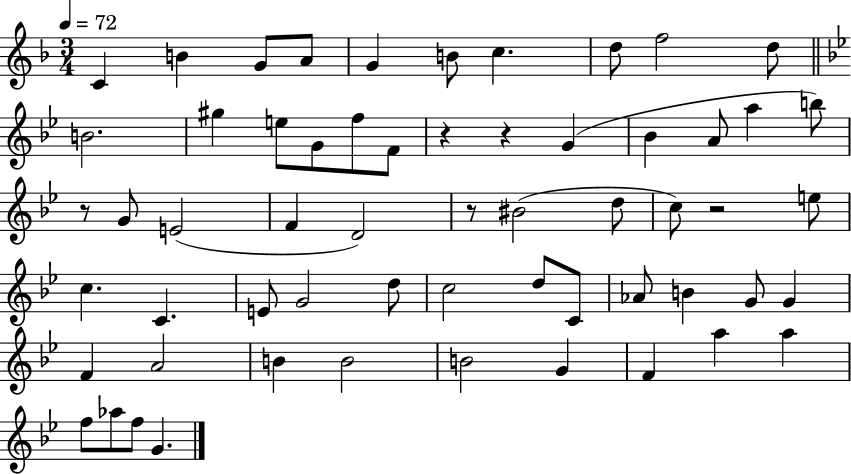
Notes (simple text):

C4/q B4/q G4/e A4/e G4/q B4/e C5/q. D5/e F5/h D5/e B4/h. G#5/q E5/e G4/e F5/e F4/e R/q R/q G4/q Bb4/q A4/e A5/q B5/e R/e G4/e E4/h F4/q D4/h R/e B#4/h D5/e C5/e R/h E5/e C5/q. C4/q. E4/e G4/h D5/e C5/h D5/e C4/e Ab4/e B4/q G4/e G4/q F4/q A4/h B4/q B4/h B4/h G4/q F4/q A5/q A5/q F5/e Ab5/e F5/e G4/q.